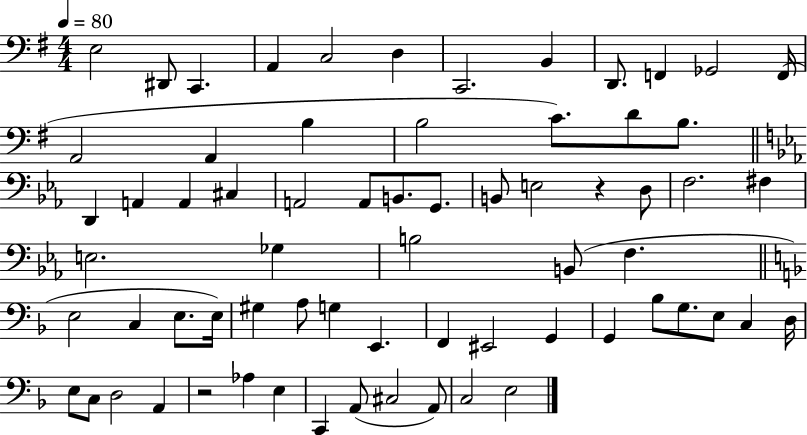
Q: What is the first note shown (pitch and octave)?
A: E3